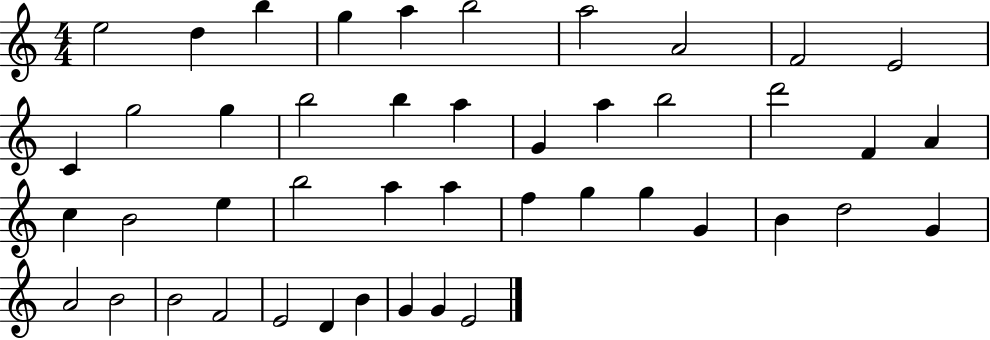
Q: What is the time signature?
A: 4/4